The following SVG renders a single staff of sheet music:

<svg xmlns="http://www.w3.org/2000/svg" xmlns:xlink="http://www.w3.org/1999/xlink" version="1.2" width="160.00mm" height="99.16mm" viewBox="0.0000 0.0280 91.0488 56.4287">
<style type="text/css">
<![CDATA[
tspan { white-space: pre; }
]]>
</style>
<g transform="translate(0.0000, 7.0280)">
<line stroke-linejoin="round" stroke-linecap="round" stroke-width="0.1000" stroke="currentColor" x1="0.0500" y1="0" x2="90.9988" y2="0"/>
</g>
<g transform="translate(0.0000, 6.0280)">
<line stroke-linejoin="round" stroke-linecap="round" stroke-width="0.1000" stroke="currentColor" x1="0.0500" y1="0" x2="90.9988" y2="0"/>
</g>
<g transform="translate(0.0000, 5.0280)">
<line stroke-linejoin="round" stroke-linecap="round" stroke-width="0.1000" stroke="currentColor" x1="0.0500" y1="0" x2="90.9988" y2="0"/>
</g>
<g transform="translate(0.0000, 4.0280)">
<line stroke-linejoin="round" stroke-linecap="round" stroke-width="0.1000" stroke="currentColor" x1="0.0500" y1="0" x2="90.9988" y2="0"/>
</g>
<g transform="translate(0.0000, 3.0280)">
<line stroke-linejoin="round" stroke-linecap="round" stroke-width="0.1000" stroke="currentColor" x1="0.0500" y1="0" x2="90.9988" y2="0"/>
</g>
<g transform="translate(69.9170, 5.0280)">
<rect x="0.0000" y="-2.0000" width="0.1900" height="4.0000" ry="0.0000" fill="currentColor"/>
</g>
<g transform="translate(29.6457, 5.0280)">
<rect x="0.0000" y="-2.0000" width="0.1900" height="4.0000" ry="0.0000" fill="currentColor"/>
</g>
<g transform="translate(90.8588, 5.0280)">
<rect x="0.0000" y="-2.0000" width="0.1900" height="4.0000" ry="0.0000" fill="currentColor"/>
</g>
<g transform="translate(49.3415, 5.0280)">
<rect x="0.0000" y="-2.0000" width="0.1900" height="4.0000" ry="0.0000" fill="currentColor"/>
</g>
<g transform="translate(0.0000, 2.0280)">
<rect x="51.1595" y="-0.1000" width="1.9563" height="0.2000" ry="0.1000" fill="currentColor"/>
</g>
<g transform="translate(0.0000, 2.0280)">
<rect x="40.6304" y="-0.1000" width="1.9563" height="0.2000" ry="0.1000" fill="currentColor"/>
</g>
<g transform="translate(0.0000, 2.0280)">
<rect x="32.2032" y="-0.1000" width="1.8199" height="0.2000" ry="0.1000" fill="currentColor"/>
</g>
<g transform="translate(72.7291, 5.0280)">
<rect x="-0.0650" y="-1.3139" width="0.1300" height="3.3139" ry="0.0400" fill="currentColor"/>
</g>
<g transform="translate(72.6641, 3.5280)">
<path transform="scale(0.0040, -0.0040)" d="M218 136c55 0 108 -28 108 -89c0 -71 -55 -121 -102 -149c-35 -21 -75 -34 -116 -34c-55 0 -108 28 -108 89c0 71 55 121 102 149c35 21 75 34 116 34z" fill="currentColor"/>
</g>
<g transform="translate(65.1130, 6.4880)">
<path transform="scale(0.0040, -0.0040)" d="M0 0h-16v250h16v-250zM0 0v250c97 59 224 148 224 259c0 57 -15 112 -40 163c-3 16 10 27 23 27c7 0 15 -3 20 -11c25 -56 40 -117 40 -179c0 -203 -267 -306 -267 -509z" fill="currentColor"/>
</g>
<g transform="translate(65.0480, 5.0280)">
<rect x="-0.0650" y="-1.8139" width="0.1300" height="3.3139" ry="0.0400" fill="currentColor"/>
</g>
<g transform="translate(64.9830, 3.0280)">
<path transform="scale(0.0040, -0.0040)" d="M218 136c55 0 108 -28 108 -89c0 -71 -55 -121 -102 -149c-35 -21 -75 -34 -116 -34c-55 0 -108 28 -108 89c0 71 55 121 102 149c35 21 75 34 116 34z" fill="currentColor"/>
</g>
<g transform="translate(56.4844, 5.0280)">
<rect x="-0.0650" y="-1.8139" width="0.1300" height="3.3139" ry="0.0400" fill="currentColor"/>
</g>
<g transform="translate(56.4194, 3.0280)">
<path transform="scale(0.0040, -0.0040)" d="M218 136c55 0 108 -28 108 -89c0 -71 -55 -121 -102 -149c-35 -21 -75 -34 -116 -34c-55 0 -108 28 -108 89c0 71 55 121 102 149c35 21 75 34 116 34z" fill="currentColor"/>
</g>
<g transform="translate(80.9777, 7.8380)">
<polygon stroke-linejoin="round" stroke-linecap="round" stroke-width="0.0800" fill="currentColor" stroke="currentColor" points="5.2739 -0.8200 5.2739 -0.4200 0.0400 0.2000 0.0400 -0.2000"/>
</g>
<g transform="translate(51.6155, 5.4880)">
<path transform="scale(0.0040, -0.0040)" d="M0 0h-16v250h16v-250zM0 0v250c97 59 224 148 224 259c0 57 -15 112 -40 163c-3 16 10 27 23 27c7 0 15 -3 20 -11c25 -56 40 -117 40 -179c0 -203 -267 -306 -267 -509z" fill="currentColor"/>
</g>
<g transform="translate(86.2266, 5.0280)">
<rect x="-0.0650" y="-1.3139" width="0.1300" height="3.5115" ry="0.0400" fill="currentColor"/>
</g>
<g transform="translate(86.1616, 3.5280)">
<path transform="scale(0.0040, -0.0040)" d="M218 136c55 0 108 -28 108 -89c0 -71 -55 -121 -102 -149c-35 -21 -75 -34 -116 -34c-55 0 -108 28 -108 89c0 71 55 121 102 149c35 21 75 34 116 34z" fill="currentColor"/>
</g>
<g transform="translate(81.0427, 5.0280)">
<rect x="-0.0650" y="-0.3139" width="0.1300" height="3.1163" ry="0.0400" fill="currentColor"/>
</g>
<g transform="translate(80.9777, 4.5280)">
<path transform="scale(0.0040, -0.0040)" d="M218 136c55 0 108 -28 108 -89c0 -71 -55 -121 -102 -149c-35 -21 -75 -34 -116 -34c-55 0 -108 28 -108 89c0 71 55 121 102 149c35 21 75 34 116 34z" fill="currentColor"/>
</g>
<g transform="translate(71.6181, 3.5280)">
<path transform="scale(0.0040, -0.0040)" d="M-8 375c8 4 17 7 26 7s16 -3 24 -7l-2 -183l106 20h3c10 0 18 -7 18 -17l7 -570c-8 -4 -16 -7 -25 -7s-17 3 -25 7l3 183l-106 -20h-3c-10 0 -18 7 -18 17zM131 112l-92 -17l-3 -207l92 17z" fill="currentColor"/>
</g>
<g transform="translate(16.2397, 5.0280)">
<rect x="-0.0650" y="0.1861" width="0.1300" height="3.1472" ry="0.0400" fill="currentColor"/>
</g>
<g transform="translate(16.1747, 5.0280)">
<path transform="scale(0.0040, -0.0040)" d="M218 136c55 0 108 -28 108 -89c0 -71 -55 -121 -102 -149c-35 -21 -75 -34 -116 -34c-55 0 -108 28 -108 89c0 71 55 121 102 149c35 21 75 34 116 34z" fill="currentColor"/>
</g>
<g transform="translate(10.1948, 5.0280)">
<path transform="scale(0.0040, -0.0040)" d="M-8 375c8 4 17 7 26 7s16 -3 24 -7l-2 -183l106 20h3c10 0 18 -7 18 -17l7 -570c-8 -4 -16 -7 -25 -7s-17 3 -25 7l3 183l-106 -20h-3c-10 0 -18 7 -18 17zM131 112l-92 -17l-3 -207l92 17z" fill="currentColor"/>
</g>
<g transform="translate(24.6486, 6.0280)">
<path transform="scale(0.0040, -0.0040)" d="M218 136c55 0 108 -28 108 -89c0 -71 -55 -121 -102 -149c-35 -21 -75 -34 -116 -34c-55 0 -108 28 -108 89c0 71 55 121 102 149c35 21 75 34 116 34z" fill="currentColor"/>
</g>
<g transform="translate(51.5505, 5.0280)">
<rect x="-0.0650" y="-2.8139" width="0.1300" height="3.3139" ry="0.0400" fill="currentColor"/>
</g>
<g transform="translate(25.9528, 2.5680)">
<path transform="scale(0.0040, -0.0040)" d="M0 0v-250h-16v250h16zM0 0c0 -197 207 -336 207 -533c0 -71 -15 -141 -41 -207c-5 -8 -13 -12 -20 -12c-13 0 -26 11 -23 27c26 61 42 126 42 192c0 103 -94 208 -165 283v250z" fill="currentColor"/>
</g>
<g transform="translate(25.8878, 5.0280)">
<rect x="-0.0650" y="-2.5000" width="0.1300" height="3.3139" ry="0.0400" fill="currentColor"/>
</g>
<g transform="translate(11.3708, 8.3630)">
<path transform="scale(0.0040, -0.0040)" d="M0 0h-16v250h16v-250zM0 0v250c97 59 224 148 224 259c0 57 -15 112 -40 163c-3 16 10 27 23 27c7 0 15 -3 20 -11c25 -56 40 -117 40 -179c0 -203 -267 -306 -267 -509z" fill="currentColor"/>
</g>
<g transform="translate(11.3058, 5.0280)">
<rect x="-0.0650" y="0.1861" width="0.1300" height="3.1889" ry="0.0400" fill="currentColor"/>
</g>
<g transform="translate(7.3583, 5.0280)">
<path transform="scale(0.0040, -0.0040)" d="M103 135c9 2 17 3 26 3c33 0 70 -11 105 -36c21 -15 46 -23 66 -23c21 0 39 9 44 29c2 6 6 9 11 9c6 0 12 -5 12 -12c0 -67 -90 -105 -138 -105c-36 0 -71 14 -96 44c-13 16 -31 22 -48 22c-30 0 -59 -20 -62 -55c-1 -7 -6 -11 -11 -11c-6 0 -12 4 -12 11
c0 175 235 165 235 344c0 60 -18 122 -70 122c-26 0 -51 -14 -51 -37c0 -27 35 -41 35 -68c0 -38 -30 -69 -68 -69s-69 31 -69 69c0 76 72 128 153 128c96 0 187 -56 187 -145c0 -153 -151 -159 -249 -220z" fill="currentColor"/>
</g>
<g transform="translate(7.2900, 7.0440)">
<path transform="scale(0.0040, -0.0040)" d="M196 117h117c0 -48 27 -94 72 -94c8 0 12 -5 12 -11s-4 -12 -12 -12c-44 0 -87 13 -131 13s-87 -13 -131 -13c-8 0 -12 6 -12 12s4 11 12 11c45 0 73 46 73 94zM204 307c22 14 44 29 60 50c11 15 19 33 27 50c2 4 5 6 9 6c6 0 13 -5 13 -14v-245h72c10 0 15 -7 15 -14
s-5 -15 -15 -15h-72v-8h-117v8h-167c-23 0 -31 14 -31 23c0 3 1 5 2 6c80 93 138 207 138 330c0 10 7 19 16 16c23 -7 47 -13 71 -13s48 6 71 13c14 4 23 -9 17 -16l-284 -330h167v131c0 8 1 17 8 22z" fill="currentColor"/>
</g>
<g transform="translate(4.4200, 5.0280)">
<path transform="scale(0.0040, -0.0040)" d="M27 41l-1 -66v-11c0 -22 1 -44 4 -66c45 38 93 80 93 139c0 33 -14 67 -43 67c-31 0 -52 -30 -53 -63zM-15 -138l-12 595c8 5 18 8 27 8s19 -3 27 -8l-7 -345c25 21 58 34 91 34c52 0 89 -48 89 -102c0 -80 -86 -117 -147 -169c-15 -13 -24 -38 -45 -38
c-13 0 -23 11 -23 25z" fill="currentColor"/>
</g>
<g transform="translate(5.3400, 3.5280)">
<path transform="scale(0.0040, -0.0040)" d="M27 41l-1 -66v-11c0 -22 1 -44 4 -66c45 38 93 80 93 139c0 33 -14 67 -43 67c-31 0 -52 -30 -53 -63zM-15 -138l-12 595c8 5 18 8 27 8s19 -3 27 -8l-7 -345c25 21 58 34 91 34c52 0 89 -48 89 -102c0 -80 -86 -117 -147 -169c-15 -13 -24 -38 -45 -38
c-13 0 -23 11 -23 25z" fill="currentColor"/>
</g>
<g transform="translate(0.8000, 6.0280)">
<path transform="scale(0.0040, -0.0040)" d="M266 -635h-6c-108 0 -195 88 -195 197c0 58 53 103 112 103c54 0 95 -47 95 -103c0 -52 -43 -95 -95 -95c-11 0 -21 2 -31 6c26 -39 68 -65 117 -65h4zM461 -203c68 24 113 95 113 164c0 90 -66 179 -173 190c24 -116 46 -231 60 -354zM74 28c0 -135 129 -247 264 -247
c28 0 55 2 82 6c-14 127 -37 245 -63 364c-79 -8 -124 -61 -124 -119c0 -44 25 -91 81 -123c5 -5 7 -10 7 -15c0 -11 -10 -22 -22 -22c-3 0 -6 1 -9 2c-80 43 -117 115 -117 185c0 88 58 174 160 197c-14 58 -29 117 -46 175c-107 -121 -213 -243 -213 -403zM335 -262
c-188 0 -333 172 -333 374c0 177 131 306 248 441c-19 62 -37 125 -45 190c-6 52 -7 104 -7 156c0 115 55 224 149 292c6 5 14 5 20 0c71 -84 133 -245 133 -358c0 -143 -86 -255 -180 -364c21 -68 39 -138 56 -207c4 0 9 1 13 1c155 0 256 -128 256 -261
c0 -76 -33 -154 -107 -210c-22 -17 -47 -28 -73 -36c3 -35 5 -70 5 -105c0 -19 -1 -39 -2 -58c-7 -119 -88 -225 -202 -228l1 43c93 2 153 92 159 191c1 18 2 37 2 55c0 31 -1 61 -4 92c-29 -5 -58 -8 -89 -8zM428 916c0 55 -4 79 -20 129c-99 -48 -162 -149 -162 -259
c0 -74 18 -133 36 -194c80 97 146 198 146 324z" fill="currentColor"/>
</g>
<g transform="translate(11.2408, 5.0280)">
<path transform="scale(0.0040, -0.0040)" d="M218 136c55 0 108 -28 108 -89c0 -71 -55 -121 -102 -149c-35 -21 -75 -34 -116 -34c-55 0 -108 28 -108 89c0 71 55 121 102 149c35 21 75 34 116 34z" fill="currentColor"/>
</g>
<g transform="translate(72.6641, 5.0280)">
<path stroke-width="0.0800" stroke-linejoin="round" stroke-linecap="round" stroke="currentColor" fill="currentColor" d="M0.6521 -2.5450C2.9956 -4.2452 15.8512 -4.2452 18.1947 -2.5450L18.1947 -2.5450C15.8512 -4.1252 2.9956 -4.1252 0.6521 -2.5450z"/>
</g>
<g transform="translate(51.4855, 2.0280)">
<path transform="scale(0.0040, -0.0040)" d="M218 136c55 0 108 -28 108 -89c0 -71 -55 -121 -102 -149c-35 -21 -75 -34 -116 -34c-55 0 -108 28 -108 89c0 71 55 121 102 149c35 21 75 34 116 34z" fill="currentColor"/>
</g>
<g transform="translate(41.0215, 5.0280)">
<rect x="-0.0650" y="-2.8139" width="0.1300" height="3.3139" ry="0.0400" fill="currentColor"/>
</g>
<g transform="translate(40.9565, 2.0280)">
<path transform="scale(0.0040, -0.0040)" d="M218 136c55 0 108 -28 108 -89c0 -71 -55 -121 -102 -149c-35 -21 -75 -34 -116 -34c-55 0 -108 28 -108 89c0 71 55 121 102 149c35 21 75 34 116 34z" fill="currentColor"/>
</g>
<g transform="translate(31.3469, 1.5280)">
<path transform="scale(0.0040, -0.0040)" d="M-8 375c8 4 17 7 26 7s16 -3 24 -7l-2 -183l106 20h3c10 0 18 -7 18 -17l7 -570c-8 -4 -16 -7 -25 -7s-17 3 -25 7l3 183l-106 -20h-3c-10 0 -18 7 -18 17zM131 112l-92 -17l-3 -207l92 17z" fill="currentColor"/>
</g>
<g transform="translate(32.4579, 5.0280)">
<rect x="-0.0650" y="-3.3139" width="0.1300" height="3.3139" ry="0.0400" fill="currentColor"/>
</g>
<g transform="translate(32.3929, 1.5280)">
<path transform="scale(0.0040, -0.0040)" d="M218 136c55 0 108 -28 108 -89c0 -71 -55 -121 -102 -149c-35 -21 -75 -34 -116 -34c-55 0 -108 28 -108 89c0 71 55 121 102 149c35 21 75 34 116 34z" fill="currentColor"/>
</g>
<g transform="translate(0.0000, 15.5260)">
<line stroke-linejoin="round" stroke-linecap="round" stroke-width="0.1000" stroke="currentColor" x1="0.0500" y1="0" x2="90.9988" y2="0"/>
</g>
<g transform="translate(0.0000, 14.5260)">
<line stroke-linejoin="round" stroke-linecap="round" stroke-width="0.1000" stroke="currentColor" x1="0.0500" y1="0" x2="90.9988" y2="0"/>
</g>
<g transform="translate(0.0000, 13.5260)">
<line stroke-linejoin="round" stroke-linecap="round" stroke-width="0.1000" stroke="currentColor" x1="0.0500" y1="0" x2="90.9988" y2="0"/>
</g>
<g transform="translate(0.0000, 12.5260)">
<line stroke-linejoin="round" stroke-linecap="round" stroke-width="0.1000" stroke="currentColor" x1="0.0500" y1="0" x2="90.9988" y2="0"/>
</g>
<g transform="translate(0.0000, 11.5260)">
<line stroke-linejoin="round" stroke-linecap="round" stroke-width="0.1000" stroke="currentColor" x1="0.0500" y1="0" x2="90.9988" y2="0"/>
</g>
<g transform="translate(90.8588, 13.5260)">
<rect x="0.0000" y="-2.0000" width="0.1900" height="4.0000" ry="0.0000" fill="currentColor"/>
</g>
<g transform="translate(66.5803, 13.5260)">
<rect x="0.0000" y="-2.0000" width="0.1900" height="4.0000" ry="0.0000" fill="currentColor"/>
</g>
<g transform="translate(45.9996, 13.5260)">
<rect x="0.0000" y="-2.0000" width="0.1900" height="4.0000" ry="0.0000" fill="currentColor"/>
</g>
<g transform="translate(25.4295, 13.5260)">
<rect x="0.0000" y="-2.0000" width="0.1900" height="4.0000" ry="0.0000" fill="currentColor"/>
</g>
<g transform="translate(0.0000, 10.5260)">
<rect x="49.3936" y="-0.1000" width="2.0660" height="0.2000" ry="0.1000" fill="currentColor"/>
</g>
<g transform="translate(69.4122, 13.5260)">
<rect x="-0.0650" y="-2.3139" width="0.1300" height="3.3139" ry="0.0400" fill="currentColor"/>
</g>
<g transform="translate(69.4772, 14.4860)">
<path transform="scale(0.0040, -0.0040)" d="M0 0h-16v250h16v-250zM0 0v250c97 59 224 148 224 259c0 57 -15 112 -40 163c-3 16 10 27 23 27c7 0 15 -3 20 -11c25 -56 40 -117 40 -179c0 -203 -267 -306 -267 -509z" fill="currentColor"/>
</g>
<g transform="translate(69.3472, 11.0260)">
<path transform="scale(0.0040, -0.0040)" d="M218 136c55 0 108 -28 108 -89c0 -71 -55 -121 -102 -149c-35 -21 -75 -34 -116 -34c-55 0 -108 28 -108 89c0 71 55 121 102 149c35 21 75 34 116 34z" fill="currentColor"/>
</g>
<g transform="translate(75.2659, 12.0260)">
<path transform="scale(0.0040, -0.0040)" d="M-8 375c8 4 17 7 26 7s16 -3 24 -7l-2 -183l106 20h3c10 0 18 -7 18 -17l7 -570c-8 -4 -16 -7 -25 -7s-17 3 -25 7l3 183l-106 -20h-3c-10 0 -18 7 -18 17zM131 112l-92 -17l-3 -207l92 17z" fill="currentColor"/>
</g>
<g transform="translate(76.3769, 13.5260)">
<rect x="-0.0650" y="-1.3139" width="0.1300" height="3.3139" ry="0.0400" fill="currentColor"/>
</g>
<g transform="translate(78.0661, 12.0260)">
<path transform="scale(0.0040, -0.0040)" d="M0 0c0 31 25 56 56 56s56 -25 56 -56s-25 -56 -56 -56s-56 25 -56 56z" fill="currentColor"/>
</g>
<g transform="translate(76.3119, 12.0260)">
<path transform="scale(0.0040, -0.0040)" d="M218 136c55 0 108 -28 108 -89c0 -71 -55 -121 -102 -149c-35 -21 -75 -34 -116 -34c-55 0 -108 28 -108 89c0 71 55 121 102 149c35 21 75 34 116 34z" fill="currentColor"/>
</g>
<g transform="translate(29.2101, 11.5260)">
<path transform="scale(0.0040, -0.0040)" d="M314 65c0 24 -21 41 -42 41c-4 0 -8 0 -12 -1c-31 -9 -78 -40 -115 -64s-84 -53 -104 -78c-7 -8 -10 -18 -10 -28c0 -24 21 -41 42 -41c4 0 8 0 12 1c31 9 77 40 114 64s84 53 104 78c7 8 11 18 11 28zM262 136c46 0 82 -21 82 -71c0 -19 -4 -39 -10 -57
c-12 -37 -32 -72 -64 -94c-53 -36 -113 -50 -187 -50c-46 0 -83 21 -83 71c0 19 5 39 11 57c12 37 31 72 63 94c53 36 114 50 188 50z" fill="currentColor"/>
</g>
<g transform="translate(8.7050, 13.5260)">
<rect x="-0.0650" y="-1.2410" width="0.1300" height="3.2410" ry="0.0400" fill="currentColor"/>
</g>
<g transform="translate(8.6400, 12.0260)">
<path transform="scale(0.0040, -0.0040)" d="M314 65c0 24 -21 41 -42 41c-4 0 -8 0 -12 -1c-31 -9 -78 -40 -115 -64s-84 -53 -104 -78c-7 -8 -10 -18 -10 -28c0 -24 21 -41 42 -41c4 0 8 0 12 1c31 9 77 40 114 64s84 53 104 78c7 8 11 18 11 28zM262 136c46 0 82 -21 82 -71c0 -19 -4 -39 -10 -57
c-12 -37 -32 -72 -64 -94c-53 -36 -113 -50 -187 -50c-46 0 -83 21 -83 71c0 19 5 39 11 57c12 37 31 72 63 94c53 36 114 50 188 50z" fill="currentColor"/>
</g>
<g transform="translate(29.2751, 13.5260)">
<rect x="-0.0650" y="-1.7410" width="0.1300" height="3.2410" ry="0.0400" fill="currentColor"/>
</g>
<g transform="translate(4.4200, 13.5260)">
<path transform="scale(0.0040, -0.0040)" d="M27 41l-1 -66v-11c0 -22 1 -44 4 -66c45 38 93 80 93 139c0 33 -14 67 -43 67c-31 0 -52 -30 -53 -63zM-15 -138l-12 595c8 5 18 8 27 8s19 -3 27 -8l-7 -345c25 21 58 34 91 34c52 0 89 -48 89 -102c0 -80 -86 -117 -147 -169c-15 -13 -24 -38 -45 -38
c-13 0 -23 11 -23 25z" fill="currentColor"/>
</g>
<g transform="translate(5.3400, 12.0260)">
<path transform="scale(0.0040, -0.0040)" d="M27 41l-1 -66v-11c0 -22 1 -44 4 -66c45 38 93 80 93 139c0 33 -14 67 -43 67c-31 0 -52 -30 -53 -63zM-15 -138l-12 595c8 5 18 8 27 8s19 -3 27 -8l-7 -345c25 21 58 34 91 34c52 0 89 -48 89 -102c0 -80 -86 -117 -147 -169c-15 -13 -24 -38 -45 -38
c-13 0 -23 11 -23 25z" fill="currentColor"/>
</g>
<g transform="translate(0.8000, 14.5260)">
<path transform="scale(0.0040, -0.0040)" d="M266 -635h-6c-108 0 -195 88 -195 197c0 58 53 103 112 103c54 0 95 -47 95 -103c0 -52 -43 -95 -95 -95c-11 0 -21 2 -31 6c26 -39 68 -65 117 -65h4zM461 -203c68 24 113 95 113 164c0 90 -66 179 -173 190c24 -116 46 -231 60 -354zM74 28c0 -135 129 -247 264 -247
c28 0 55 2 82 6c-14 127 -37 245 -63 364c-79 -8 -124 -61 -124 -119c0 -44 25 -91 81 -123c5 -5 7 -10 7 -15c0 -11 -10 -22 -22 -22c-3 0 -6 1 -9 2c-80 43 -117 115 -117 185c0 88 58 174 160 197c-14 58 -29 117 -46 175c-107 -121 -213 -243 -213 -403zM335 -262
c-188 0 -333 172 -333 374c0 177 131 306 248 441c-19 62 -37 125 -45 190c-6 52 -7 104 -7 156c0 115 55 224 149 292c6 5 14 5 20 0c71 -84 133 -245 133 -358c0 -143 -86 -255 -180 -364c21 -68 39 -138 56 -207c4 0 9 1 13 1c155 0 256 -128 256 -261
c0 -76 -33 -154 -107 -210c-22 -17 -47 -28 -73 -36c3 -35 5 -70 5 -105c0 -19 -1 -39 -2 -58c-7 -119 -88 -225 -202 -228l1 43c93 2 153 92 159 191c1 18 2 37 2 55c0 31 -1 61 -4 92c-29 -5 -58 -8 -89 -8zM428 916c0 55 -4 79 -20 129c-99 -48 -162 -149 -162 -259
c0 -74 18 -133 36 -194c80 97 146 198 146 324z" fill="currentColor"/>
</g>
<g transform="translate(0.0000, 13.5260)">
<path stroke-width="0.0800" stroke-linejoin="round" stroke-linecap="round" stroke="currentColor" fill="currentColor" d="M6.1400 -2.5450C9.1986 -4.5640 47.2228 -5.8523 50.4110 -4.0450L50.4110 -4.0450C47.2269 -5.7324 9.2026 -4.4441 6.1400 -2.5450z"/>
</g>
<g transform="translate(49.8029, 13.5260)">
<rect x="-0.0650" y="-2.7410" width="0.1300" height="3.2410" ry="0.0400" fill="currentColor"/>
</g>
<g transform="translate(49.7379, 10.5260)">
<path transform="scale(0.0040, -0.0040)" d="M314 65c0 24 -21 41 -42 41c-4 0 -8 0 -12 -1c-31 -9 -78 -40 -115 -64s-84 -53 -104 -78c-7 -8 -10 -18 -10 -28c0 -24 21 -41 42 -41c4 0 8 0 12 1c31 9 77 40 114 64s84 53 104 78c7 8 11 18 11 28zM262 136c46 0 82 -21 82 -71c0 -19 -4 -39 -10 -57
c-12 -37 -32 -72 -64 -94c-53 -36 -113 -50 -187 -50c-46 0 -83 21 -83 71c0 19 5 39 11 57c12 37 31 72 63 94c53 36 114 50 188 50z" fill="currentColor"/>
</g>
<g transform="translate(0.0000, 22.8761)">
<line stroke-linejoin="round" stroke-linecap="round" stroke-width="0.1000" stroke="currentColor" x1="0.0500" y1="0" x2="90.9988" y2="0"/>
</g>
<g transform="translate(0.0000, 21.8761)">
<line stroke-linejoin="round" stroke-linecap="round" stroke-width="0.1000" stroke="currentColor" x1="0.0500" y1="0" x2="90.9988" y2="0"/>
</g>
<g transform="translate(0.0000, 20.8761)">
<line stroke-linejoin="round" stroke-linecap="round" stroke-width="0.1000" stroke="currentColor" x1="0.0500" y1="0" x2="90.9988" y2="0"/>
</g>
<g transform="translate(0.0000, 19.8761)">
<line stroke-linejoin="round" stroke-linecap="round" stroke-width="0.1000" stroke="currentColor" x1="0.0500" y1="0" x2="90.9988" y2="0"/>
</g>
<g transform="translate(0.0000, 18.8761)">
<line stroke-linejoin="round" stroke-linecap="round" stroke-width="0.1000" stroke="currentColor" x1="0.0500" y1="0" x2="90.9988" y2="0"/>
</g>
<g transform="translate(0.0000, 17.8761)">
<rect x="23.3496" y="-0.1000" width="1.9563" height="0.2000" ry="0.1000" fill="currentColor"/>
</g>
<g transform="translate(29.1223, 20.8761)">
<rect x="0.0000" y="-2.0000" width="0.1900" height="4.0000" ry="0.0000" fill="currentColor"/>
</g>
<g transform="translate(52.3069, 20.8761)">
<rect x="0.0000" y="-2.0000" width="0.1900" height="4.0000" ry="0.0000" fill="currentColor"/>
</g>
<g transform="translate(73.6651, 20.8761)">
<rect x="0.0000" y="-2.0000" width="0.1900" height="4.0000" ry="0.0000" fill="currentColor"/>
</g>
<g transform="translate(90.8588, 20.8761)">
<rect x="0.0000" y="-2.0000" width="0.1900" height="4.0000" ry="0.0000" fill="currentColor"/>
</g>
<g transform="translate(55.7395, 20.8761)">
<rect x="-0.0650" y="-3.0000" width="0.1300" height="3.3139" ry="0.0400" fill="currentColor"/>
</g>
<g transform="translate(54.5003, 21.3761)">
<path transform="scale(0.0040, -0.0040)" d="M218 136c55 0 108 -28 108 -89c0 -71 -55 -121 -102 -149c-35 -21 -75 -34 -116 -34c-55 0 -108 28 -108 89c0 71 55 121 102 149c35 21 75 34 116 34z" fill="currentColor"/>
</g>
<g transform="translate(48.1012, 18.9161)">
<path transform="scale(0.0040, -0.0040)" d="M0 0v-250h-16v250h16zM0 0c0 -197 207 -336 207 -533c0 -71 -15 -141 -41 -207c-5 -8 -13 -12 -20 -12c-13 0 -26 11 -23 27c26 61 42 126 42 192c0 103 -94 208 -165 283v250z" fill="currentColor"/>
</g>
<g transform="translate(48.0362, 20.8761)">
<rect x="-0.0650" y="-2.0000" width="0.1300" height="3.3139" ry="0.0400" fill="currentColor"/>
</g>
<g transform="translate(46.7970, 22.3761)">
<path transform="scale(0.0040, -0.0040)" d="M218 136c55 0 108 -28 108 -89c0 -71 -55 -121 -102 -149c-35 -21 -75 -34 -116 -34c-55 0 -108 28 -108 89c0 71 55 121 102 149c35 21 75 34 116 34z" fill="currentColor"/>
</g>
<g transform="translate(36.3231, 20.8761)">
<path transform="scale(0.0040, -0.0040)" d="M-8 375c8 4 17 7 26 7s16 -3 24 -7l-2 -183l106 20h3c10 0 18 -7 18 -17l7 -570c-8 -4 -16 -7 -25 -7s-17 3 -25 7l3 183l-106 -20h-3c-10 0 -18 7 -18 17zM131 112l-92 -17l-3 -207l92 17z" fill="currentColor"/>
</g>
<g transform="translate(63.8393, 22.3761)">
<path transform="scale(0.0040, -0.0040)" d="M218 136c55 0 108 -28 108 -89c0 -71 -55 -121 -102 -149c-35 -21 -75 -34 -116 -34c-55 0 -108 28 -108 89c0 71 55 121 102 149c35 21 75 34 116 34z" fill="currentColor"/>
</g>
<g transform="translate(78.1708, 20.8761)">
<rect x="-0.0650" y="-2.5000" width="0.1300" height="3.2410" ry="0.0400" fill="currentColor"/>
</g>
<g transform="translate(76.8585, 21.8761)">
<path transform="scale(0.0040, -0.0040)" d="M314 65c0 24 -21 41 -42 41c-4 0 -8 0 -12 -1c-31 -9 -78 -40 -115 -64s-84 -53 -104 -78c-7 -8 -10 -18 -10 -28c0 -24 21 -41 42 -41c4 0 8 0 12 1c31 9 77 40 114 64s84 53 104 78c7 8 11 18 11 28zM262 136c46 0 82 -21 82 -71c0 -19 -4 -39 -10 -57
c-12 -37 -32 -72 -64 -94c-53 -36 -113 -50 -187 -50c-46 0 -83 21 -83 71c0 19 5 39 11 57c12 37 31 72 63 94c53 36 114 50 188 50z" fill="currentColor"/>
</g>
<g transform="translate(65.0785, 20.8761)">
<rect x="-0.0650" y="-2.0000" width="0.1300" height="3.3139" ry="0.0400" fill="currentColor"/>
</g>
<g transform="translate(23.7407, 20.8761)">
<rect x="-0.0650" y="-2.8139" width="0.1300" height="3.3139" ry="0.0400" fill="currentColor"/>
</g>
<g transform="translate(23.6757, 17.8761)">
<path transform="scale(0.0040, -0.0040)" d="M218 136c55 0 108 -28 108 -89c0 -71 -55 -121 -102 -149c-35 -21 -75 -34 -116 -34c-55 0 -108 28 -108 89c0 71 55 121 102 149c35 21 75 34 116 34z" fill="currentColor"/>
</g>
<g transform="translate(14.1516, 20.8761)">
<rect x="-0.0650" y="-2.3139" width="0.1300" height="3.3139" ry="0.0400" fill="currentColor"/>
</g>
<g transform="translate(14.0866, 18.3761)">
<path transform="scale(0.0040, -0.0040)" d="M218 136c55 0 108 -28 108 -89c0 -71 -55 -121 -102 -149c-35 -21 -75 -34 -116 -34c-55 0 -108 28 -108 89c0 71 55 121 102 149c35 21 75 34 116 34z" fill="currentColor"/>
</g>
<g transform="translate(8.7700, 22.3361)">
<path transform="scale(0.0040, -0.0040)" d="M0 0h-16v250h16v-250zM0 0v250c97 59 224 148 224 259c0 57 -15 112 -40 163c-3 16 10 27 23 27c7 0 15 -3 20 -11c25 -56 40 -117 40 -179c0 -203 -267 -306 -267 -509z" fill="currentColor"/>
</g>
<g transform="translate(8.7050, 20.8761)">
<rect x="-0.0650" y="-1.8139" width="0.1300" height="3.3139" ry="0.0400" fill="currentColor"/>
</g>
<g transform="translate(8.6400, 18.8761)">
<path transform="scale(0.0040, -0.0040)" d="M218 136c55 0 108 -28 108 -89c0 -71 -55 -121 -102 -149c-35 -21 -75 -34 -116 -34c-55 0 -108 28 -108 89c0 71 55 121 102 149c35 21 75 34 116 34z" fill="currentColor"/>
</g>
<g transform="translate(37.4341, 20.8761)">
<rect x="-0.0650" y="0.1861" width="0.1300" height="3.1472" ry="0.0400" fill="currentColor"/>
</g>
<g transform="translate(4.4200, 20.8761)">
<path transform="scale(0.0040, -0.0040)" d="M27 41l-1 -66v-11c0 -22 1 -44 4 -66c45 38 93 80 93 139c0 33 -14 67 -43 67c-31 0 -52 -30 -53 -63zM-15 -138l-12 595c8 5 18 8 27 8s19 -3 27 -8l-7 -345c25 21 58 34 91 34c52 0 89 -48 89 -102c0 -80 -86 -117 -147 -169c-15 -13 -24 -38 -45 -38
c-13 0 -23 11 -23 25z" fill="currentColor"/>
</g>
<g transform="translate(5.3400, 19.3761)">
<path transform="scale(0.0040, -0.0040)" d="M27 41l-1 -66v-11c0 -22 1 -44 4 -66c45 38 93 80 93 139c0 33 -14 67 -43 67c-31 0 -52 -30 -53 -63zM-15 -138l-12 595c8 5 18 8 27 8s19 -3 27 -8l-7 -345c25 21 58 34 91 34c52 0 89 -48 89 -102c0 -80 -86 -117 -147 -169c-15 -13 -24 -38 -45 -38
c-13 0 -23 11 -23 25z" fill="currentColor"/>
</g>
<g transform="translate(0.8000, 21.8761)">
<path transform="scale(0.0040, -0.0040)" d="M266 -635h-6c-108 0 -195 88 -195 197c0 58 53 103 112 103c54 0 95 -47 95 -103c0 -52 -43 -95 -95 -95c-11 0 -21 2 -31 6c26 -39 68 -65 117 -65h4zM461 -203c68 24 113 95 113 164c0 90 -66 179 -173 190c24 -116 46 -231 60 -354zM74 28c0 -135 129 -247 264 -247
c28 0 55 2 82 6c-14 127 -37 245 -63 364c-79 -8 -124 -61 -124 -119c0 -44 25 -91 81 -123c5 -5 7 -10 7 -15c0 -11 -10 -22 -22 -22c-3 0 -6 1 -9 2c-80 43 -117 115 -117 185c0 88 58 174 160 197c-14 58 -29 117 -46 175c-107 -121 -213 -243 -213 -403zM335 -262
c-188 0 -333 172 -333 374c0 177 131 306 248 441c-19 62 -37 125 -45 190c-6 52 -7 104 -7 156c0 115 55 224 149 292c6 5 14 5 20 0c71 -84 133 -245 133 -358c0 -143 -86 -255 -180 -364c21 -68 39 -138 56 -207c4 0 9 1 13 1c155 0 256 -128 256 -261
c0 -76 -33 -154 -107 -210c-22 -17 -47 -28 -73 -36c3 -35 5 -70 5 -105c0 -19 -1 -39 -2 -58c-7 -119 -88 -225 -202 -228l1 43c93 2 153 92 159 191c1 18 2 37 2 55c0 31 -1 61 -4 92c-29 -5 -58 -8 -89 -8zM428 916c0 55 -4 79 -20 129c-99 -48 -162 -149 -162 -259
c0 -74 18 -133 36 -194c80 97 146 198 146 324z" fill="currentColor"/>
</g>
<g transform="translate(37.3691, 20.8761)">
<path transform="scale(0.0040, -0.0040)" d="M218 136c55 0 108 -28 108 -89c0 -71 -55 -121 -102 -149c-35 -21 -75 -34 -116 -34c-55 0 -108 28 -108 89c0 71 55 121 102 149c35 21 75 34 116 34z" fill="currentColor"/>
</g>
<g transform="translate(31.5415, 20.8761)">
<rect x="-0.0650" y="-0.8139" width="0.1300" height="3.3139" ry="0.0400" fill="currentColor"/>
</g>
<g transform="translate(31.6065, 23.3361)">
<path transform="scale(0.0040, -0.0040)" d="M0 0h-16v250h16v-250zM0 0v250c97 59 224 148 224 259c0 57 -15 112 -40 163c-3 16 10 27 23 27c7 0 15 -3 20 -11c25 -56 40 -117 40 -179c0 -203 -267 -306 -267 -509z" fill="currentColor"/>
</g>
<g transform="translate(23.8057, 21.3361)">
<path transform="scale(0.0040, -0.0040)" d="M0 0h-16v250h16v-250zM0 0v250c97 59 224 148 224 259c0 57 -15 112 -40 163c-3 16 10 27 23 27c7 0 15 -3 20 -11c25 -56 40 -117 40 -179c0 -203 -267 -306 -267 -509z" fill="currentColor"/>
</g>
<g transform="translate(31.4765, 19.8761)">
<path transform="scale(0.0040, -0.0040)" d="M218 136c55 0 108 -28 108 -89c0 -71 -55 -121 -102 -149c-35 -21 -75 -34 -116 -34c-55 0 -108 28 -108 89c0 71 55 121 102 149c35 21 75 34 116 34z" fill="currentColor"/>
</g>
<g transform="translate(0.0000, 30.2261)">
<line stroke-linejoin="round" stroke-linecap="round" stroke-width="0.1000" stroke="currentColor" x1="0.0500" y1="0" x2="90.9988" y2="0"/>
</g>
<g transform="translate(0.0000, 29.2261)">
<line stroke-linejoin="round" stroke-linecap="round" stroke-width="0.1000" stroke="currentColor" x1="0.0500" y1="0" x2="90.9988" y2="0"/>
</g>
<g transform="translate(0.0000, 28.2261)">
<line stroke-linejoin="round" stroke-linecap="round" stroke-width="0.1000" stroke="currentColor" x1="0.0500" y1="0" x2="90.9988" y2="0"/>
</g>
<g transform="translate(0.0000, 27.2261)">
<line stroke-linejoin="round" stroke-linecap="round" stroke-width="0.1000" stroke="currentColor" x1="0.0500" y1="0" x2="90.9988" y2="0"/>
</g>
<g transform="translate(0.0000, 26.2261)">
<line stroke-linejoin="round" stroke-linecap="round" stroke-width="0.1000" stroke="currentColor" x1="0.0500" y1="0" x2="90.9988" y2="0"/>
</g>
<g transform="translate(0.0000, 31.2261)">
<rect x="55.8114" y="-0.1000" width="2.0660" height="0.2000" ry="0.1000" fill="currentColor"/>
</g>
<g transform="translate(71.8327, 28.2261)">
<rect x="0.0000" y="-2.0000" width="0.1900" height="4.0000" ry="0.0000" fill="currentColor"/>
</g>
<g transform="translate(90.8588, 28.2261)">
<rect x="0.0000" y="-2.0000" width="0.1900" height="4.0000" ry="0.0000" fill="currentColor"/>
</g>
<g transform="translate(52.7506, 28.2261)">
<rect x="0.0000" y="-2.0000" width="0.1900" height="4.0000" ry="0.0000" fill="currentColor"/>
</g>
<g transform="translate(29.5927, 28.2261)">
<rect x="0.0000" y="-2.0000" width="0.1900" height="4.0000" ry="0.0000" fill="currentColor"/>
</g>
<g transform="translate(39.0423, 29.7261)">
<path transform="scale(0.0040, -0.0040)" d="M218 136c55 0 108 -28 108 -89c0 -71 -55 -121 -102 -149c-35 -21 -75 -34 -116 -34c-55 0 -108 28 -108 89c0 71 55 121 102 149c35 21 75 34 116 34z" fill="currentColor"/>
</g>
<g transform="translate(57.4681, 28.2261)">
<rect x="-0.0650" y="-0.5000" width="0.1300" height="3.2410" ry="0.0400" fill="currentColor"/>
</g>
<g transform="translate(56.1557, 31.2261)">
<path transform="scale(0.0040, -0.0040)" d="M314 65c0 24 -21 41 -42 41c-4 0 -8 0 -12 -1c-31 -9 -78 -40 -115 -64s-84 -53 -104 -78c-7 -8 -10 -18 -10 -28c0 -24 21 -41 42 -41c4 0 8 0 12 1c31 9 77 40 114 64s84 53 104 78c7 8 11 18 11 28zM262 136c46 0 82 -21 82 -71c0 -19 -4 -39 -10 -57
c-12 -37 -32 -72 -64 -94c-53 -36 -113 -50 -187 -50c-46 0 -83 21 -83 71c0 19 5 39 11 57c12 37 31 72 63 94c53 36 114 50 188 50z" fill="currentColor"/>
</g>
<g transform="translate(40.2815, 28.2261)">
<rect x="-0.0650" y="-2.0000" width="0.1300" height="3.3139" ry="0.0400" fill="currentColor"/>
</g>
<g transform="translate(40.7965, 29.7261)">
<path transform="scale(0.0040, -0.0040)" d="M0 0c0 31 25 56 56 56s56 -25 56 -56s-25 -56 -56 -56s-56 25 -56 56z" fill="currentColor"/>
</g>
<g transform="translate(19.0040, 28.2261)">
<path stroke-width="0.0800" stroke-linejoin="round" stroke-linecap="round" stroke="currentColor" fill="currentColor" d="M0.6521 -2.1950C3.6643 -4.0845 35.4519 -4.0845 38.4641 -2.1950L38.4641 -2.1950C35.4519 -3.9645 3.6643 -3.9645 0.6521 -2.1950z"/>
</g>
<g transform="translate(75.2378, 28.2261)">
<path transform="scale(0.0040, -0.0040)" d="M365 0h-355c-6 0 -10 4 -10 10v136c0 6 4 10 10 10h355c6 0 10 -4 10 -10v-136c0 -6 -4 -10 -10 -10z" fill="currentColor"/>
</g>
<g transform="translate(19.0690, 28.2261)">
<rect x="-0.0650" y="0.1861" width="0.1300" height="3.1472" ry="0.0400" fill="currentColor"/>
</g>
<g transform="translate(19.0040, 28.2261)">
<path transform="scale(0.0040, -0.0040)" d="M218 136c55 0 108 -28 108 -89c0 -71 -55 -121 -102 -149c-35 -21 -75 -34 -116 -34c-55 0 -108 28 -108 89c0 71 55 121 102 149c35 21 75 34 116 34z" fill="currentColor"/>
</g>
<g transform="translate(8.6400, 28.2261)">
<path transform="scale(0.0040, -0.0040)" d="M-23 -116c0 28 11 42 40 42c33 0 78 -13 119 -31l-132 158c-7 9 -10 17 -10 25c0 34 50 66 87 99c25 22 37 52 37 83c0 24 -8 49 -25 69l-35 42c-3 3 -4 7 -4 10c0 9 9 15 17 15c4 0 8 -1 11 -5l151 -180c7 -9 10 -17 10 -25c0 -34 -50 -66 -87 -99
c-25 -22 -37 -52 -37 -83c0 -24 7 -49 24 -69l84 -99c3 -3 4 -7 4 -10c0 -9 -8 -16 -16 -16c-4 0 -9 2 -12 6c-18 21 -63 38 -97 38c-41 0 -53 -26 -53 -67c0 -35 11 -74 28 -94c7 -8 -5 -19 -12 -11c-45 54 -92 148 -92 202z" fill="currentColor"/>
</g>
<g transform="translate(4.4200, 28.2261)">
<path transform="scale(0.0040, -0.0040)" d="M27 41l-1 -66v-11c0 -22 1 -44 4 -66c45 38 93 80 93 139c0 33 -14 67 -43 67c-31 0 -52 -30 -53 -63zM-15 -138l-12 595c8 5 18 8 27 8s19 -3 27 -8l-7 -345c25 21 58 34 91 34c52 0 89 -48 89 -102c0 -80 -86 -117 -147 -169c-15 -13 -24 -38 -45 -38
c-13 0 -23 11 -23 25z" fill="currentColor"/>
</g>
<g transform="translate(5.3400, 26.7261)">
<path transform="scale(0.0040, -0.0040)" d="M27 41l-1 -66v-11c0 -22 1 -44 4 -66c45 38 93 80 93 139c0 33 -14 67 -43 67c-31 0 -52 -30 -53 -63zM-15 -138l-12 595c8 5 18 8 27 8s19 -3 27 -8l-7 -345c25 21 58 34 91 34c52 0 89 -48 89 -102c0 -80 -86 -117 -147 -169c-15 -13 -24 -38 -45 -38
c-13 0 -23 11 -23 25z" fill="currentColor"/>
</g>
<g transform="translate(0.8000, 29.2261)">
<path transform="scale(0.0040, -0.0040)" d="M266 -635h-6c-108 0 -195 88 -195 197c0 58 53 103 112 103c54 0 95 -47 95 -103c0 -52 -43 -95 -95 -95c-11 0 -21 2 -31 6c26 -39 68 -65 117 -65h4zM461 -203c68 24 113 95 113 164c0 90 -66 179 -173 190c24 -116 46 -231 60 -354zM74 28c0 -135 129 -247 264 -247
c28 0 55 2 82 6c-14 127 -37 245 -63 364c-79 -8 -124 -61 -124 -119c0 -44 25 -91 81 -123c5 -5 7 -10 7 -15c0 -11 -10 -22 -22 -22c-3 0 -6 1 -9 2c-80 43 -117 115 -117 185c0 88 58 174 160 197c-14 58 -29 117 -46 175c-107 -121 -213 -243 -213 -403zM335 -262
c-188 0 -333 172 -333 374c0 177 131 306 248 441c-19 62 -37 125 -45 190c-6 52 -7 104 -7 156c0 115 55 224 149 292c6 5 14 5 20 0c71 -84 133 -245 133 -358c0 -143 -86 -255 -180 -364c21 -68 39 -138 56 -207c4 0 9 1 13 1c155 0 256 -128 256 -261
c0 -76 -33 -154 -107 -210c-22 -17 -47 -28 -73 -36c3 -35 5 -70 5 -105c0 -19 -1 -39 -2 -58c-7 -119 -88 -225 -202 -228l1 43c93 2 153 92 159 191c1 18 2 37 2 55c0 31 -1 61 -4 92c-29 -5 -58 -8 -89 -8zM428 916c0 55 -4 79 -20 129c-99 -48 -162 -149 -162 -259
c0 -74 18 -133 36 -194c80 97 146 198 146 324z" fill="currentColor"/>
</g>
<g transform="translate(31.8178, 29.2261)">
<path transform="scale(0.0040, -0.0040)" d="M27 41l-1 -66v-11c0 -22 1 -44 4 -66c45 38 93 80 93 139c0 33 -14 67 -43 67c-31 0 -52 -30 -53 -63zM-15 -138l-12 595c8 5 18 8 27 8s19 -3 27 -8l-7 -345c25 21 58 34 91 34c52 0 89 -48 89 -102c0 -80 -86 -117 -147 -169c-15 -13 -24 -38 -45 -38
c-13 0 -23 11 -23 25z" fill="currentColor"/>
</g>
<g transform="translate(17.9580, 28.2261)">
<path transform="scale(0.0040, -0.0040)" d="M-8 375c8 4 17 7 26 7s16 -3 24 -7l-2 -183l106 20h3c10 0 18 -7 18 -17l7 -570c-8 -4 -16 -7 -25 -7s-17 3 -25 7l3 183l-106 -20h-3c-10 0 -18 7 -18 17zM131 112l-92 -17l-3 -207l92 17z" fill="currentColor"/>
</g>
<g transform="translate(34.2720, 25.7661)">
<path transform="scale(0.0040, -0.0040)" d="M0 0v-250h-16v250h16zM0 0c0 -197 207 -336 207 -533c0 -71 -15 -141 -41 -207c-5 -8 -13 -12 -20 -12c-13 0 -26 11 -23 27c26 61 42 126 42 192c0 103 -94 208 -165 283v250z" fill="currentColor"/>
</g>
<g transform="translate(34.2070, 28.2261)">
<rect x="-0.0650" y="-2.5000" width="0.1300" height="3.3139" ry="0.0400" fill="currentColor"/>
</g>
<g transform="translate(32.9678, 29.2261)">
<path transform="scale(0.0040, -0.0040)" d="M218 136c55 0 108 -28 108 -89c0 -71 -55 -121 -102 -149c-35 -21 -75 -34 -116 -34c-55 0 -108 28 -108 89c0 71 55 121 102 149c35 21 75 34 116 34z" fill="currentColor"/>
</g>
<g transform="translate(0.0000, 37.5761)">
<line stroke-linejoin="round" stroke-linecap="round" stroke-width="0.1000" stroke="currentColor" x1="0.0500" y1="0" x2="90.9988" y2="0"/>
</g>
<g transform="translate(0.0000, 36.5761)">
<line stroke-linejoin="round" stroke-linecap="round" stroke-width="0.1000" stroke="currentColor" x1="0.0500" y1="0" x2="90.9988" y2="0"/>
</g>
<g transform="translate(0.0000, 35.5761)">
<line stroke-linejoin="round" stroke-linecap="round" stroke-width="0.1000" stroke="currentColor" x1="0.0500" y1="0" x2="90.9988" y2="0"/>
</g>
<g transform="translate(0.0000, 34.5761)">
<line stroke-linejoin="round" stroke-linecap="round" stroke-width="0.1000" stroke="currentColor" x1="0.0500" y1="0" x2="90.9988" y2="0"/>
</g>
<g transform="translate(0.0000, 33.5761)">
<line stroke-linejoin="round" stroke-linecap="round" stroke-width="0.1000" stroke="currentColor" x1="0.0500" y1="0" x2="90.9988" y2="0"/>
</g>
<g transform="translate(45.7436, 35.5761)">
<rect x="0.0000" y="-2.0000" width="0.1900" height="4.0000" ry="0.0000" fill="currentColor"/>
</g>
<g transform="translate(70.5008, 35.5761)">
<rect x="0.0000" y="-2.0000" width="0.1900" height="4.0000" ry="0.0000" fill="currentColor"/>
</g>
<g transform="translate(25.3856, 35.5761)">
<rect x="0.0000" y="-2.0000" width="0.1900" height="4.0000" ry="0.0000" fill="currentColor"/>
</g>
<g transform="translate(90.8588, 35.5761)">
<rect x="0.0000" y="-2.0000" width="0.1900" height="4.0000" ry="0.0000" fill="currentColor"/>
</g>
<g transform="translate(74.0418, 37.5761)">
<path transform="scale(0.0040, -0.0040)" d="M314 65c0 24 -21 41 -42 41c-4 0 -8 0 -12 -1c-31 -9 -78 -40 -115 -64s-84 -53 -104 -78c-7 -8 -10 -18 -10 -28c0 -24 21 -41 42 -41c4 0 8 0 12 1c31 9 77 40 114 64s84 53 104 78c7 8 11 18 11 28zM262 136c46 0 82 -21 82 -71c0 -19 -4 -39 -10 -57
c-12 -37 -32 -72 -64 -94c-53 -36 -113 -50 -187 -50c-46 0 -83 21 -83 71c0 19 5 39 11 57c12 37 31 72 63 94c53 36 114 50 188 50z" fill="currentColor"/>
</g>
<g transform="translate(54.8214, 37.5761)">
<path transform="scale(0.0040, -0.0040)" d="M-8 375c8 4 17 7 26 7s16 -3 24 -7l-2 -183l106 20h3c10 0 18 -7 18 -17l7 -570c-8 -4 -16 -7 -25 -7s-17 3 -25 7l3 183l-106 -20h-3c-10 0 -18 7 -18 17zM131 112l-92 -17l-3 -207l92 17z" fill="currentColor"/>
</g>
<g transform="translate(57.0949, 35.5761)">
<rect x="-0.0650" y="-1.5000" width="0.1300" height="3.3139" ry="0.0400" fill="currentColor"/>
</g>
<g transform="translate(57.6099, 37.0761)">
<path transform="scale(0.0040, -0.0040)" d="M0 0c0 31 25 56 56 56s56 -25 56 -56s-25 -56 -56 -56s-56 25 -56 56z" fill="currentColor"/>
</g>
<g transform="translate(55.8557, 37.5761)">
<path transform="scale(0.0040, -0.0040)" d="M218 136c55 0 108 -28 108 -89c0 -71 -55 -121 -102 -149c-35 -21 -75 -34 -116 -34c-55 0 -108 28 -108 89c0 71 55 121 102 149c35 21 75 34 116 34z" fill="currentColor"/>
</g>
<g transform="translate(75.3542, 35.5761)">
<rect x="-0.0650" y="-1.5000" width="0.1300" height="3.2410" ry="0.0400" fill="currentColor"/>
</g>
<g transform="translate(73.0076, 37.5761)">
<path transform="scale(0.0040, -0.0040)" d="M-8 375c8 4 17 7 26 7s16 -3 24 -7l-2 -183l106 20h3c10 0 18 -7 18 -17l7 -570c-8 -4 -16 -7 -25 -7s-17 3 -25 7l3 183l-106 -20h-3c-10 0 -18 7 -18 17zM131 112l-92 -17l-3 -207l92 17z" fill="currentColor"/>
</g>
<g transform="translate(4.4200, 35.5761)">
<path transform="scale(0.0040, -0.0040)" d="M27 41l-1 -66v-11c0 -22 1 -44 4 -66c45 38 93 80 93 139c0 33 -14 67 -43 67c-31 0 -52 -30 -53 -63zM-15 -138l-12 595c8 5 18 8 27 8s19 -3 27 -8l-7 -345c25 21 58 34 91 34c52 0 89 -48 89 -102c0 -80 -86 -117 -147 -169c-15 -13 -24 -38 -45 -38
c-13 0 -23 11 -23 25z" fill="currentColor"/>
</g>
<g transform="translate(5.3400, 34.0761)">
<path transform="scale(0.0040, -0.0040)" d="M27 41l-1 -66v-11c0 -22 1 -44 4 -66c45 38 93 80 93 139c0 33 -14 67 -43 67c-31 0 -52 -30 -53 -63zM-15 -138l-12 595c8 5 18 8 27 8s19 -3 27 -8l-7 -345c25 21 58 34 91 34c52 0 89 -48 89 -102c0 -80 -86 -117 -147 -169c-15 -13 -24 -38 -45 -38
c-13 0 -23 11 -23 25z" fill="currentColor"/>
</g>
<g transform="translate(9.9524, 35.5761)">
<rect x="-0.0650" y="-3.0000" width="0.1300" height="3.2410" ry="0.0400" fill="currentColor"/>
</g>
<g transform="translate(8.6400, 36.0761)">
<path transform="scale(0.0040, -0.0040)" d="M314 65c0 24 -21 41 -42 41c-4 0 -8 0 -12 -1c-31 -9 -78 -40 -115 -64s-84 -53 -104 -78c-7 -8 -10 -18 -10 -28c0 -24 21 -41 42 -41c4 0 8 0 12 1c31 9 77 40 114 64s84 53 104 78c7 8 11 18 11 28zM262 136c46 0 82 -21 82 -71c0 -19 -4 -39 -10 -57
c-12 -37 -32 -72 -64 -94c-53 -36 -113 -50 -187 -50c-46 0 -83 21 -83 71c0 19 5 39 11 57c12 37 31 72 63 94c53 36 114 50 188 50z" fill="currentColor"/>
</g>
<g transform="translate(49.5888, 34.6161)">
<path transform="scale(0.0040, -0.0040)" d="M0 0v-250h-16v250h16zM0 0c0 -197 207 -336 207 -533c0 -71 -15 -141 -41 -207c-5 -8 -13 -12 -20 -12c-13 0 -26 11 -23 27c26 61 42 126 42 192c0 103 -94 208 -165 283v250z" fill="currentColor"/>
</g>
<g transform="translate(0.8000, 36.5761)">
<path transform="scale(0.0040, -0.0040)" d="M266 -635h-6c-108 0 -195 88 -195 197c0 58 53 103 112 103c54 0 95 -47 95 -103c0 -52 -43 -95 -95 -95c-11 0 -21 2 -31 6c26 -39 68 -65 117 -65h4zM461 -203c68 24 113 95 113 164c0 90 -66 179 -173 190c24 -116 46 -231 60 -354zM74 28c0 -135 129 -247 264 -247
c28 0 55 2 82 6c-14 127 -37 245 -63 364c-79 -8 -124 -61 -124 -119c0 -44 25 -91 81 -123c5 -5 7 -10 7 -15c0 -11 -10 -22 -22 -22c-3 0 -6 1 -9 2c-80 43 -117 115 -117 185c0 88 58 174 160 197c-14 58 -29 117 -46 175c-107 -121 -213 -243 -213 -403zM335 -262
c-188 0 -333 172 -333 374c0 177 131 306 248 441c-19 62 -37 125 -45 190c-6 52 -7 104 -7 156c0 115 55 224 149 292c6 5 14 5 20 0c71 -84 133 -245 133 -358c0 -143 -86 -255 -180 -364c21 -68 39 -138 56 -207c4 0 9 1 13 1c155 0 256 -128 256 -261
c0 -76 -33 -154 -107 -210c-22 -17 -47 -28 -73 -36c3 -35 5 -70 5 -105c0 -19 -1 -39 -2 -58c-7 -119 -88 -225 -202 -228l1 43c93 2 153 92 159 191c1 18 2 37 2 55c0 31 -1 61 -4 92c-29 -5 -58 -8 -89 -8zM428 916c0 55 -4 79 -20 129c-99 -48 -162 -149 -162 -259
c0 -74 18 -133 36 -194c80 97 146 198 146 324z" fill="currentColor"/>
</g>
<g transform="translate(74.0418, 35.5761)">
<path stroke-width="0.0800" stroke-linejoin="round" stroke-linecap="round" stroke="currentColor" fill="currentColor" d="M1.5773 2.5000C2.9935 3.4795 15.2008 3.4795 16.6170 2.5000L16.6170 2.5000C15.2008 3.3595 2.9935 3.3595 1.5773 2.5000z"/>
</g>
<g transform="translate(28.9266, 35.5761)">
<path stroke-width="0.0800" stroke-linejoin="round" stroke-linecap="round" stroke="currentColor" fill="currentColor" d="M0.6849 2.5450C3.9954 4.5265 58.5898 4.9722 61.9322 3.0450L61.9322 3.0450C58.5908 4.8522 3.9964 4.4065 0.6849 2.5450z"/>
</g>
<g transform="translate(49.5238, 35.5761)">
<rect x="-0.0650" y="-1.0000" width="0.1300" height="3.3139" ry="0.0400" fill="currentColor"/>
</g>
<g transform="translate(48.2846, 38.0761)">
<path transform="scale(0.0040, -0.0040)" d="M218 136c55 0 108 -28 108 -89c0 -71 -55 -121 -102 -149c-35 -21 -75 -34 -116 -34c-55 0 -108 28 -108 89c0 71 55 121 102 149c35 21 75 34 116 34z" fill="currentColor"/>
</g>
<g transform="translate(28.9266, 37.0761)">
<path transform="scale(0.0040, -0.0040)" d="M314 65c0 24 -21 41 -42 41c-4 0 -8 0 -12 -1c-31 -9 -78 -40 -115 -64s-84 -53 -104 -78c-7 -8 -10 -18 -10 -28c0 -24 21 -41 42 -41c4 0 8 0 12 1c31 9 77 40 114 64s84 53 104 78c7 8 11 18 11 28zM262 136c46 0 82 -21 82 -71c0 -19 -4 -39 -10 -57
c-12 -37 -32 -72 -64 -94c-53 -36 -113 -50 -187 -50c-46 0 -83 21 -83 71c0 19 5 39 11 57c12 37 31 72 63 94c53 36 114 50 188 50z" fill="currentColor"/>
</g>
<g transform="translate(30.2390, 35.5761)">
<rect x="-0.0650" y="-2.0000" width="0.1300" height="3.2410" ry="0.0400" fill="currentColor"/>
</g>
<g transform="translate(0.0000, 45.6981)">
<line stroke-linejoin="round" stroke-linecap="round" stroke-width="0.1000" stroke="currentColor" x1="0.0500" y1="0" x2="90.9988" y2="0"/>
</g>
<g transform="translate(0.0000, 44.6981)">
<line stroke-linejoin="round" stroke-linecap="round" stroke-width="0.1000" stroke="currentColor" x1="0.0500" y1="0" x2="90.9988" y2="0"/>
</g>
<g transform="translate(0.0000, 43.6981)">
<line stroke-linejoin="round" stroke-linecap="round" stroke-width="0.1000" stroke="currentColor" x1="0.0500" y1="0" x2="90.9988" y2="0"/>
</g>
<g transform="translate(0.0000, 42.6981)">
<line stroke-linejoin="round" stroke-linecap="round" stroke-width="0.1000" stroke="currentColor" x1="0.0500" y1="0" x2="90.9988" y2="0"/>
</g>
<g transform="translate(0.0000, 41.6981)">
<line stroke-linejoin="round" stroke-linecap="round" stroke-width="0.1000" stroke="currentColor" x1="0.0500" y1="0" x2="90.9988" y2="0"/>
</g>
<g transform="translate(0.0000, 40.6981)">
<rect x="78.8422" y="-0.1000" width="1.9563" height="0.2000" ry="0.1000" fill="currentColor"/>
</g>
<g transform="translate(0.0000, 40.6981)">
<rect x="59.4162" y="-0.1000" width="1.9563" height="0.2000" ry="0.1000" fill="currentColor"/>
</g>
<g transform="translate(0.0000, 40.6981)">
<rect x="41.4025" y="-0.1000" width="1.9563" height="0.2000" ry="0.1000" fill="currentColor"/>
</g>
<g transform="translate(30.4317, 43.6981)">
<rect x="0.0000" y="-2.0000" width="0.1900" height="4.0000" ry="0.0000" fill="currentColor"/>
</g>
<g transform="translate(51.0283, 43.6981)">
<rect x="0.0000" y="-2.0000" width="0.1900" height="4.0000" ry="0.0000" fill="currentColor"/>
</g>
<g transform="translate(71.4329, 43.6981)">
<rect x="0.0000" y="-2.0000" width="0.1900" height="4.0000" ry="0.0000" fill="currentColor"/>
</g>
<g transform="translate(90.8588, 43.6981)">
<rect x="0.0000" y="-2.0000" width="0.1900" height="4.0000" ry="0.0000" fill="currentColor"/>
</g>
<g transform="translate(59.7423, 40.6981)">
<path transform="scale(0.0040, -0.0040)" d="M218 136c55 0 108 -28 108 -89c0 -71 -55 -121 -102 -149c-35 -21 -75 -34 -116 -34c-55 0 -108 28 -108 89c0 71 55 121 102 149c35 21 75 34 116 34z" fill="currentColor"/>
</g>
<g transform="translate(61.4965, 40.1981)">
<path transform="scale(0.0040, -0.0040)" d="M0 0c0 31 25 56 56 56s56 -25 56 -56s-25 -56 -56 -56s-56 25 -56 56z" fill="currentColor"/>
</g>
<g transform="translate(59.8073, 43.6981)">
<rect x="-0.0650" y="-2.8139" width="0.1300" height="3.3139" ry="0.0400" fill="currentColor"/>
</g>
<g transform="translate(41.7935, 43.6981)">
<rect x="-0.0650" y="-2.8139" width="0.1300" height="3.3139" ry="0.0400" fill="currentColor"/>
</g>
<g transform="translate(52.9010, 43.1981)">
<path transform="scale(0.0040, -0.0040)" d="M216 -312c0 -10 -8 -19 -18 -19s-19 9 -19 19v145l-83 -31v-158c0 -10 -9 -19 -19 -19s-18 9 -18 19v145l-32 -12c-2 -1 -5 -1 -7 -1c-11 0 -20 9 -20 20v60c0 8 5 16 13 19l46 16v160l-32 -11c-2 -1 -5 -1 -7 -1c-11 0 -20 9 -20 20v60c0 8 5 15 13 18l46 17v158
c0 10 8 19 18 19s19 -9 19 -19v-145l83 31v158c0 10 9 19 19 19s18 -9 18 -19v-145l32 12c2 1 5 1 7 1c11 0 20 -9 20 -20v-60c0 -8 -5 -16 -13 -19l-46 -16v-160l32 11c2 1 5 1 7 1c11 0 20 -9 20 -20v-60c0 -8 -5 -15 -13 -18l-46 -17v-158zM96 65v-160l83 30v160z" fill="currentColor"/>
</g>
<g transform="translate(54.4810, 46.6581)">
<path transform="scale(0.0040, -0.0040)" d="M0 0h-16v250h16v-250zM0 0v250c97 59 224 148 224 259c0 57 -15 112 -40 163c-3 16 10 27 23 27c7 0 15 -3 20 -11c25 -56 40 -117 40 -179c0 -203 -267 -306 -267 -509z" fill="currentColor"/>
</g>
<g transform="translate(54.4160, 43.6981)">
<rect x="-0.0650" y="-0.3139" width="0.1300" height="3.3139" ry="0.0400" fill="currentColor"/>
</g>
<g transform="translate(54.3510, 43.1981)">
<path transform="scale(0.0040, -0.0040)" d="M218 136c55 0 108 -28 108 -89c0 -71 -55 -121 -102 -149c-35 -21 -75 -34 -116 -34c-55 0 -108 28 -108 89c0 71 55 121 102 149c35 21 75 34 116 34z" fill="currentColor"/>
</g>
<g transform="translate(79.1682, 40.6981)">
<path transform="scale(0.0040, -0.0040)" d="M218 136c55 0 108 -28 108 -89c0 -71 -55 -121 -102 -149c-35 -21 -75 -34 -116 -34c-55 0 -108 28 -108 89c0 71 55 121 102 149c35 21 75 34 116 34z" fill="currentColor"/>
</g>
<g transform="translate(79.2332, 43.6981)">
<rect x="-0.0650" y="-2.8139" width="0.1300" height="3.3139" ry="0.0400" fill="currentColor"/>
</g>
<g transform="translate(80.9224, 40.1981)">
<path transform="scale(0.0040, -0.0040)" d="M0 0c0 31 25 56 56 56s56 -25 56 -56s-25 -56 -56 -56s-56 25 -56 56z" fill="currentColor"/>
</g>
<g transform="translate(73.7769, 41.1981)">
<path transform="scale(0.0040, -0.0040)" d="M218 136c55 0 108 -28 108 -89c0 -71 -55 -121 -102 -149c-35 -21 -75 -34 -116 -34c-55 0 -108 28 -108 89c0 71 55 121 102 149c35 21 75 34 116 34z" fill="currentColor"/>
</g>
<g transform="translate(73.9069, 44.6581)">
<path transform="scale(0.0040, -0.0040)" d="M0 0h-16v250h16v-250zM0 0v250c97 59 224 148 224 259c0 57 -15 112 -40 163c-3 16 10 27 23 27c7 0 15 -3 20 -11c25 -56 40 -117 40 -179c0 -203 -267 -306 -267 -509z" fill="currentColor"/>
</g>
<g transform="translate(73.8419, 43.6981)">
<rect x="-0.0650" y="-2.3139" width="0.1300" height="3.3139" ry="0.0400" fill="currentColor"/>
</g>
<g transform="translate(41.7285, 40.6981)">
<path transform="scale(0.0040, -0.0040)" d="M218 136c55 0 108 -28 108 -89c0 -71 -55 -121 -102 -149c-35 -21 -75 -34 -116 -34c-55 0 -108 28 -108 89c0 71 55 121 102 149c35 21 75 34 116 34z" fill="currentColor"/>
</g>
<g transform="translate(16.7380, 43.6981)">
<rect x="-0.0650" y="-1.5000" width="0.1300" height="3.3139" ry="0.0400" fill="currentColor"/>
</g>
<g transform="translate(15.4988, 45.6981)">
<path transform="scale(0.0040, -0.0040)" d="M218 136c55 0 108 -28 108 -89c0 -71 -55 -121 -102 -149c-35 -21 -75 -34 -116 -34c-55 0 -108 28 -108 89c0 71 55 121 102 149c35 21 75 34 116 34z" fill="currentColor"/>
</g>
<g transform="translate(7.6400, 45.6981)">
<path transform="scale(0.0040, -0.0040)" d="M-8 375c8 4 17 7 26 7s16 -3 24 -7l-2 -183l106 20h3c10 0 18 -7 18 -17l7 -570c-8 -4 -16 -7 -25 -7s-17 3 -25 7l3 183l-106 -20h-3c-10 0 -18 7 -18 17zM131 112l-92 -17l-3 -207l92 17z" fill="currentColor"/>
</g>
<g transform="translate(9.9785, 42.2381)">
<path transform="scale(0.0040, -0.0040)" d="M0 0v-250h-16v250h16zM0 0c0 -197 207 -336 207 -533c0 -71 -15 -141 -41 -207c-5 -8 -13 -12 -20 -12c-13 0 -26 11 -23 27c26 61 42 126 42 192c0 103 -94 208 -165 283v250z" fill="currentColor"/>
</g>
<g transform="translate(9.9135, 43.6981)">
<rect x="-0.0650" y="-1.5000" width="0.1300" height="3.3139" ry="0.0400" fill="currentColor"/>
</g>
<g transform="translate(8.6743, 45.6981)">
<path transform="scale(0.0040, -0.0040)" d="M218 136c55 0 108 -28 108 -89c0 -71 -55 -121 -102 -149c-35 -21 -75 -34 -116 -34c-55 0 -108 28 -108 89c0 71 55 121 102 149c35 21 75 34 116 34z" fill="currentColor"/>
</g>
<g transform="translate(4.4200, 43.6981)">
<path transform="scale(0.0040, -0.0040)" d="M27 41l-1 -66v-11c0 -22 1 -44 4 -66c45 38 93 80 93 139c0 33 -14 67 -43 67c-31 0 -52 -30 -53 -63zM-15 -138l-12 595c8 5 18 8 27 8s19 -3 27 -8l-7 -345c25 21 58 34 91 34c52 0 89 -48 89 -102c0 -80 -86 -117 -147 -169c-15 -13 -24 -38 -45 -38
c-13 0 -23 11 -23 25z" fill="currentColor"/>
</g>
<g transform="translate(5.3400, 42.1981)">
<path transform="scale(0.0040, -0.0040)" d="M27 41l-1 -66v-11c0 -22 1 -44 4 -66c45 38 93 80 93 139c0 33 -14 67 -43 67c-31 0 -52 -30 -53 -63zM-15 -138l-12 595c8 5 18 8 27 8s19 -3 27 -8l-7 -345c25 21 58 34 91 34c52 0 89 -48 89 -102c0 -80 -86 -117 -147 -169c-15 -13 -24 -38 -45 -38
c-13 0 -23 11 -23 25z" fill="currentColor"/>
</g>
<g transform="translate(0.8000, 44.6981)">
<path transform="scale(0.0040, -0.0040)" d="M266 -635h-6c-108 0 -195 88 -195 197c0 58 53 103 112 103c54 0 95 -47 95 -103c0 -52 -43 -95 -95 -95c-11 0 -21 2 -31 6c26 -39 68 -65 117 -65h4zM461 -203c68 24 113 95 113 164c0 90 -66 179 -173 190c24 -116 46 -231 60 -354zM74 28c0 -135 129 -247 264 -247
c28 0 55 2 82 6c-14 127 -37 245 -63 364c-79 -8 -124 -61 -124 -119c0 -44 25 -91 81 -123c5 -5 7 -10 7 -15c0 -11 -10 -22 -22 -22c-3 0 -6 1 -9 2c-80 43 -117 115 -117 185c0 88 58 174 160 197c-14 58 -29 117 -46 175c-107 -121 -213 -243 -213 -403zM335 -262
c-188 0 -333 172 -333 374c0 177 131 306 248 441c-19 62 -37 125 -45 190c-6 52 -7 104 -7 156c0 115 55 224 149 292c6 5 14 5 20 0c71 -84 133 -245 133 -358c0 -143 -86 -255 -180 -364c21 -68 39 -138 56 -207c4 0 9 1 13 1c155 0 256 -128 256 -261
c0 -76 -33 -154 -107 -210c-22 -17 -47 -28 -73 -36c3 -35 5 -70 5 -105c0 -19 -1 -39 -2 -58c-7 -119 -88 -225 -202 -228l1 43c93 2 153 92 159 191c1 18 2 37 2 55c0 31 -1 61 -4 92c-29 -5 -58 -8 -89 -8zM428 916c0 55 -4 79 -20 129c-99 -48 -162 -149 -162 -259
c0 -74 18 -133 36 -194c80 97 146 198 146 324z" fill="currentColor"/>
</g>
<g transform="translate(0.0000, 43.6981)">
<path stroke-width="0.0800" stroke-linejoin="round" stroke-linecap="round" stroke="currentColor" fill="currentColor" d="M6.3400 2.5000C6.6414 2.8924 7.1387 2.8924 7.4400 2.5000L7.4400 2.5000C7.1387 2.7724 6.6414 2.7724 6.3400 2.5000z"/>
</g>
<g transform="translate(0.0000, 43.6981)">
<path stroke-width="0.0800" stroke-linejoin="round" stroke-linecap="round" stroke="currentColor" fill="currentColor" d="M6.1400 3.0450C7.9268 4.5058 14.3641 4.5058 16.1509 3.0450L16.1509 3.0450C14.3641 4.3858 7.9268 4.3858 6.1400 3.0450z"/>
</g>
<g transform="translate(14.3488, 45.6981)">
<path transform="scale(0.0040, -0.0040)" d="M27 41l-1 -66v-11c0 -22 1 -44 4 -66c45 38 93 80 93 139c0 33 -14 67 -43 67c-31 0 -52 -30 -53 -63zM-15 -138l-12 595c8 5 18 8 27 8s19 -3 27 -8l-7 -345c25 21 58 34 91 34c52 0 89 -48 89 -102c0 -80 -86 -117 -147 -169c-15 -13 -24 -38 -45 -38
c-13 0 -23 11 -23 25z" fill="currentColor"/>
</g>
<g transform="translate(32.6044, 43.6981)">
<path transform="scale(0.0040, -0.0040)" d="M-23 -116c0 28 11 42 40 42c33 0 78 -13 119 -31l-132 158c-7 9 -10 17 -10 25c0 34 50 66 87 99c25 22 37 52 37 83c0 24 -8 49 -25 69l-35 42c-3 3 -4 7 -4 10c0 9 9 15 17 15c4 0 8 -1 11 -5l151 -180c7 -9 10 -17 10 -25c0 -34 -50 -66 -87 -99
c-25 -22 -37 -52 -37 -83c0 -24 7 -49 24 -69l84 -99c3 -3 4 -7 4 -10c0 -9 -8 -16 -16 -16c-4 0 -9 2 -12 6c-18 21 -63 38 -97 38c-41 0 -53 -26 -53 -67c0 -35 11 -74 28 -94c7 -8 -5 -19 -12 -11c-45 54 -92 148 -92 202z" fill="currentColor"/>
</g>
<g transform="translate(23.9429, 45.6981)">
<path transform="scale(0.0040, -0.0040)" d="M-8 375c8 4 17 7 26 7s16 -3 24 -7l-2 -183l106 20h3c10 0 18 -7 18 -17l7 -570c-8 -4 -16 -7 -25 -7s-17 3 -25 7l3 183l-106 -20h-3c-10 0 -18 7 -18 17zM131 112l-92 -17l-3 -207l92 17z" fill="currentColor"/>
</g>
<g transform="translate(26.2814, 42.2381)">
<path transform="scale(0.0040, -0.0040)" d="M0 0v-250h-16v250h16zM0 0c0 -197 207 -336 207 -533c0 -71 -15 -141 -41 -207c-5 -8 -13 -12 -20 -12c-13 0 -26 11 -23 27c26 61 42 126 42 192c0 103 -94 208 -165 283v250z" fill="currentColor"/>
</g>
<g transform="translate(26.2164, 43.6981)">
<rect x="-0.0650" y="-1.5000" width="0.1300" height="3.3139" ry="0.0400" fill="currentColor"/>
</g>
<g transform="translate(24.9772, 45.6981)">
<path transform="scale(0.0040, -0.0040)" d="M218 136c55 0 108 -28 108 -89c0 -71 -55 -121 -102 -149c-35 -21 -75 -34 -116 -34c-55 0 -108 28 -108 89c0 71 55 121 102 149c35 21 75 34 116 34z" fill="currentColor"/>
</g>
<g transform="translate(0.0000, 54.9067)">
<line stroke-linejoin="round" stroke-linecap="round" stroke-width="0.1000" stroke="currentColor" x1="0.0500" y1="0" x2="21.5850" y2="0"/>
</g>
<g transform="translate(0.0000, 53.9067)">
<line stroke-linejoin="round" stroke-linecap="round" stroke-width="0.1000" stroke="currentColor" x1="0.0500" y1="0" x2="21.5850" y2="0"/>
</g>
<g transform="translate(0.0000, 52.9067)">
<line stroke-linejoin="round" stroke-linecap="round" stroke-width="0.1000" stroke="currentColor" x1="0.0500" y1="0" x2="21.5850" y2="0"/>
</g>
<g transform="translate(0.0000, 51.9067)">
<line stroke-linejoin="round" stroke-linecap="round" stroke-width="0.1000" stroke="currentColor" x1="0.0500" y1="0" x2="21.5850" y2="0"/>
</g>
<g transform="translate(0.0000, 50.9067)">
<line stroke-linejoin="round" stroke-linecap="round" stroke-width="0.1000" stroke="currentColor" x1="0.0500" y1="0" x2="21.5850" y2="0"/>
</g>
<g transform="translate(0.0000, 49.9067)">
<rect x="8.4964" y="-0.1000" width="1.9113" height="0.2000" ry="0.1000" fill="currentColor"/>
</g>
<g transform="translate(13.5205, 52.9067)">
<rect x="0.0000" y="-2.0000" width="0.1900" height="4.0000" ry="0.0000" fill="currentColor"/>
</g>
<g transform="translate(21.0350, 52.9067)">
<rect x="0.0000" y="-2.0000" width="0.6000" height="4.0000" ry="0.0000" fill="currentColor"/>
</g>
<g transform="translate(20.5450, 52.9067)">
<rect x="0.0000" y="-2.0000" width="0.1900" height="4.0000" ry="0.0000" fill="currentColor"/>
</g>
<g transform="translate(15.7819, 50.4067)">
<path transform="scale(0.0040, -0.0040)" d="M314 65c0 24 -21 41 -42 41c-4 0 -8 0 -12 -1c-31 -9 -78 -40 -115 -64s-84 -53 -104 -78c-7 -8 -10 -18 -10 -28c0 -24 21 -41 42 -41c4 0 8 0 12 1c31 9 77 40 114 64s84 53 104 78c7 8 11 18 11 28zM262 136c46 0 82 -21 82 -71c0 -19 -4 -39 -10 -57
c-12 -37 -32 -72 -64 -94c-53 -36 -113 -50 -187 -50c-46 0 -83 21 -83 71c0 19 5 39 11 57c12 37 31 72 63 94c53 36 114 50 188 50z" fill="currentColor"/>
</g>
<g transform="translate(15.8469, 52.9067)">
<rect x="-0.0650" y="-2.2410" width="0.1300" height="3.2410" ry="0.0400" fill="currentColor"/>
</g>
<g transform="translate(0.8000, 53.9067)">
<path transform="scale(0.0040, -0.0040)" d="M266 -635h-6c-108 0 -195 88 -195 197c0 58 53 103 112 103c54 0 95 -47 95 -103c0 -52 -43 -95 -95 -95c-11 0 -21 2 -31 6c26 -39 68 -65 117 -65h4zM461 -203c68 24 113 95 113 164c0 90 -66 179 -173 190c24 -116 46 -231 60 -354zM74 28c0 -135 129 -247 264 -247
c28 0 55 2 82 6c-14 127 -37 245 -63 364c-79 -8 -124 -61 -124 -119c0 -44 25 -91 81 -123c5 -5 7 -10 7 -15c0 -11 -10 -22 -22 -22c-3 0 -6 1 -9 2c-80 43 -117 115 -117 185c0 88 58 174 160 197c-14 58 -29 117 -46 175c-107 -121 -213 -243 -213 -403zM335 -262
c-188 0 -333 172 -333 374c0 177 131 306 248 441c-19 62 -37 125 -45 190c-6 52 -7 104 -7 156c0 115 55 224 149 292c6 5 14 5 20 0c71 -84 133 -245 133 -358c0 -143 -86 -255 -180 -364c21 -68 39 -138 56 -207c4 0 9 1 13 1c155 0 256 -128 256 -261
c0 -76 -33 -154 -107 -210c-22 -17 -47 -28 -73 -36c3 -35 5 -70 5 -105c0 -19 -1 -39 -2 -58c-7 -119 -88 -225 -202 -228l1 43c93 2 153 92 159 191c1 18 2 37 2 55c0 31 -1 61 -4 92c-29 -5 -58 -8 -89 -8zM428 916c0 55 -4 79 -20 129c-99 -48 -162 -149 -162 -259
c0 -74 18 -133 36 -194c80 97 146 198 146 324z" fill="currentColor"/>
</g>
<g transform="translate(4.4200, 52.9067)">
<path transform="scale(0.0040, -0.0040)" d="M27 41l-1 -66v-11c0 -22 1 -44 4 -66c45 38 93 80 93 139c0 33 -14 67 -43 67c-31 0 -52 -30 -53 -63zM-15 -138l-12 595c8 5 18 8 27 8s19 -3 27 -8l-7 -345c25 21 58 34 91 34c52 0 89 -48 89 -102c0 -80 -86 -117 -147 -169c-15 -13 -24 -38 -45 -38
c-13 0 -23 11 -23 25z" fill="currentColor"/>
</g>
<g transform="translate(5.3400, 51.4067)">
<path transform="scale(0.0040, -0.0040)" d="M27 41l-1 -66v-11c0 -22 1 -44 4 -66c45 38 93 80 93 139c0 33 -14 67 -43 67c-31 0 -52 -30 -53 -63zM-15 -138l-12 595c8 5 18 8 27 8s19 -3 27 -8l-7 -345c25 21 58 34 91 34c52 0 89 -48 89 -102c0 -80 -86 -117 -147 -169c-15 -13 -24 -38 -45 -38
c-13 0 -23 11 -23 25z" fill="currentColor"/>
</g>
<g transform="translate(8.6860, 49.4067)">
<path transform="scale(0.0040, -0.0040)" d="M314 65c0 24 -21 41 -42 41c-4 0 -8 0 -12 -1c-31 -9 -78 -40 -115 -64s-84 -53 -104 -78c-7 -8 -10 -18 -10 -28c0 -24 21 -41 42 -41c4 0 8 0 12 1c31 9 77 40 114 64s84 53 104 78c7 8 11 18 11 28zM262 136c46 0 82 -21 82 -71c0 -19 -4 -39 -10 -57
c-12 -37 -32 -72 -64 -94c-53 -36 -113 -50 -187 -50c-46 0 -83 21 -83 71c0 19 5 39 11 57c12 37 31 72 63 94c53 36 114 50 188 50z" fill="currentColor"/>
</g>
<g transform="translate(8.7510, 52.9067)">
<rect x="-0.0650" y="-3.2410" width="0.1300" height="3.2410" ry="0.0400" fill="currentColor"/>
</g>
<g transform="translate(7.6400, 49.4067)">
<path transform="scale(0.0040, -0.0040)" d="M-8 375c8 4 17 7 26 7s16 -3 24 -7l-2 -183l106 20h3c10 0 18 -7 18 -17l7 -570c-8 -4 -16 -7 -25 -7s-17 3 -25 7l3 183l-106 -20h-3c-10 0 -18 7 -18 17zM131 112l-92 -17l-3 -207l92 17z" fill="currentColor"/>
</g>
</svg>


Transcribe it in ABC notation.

X:1
T:
M:2/4
L:1/8
K:Bb
=B =B2 G | =b2 a2 | a f2 f | (=e2 c =e |
e4 | f4 | a4) | g =e3 |
f g2 a | d =B2 F | A2 F2 | G4 |
z2 (=B2 | _G F3 | C4) | z4 |
A4 | (F4 | D =E3 | =E4- |
=E _E2) =E | z2 a2 | ^c a3 | g a3 |
=b4 | g4 |]